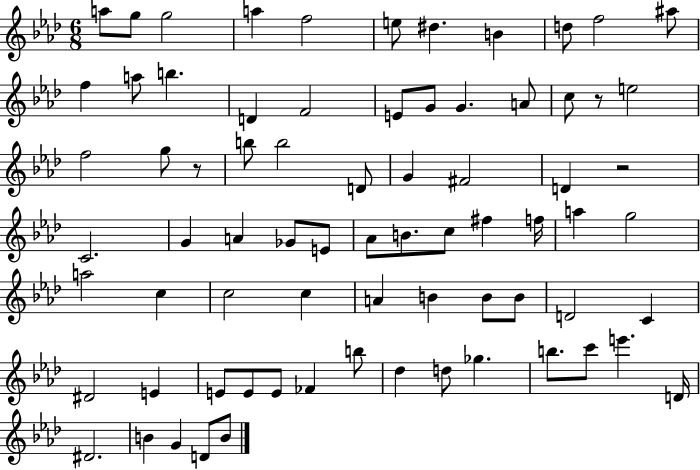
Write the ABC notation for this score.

X:1
T:
M:6/8
L:1/8
K:Ab
=a g g4 | =a2 f4 | =e ^d3 =B2 | =d f4 ^a |
f2 =a =b3 | =D2 F4 | =E G G3 =A | c z =e4 |
f4 g z | =b =b4 =D | G2 ^F4 | =D2 z4 |
C6 | G2 =A2 _G =E | A =B3/2 c ^f2 =f/2 | =a2 g4 |
=a4 c2 | c4 c2 | =A2 =B2 =B =B | =D4 C2 |
^D4 =E2 | =E =E =E _F2 =b | d2 =d _g3 | =b3/2 c' =e'3 =D/2 |
^D6 | =B2 G2 =D =B |]